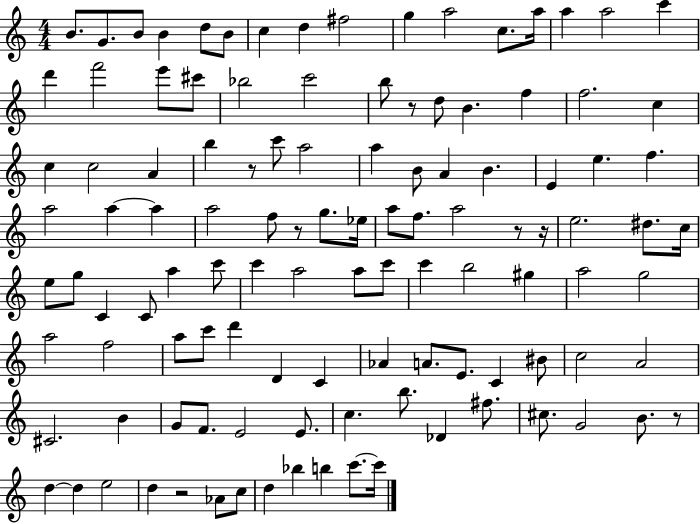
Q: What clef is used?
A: treble